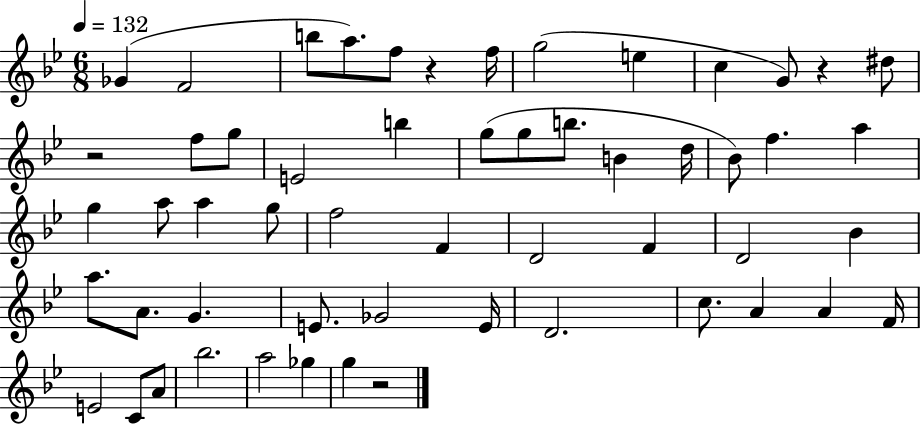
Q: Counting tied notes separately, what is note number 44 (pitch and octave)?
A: F4